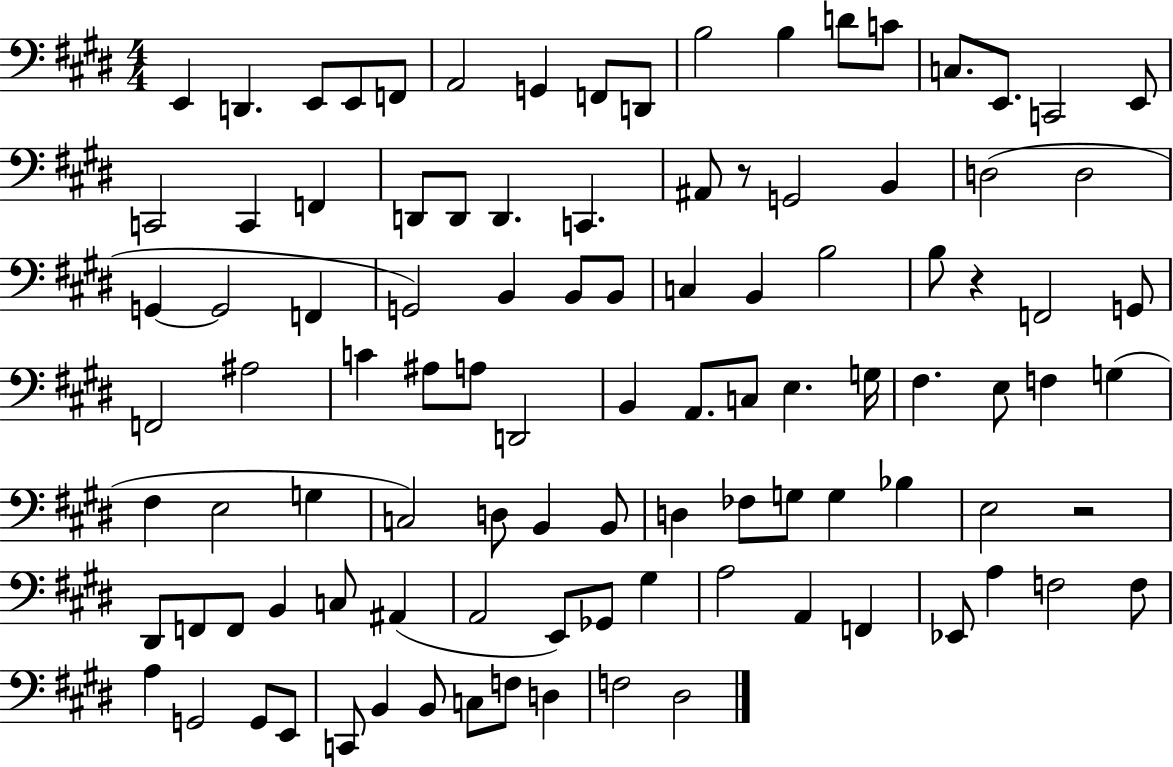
E2/q D2/q. E2/e E2/e F2/e A2/h G2/q F2/e D2/e B3/h B3/q D4/e C4/e C3/e. E2/e. C2/h E2/e C2/h C2/q F2/q D2/e D2/e D2/q. C2/q. A#2/e R/e G2/h B2/q D3/h D3/h G2/q G2/h F2/q G2/h B2/q B2/e B2/e C3/q B2/q B3/h B3/e R/q F2/h G2/e F2/h A#3/h C4/q A#3/e A3/e D2/h B2/q A2/e. C3/e E3/q. G3/s F#3/q. E3/e F3/q G3/q F#3/q E3/h G3/q C3/h D3/e B2/q B2/e D3/q Fb3/e G3/e G3/q Bb3/q E3/h R/h D#2/e F2/e F2/e B2/q C3/e A#2/q A2/h E2/e Gb2/e G#3/q A3/h A2/q F2/q Eb2/e A3/q F3/h F3/e A3/q G2/h G2/e E2/e C2/e B2/q B2/e C3/e F3/e D3/q F3/h D#3/h